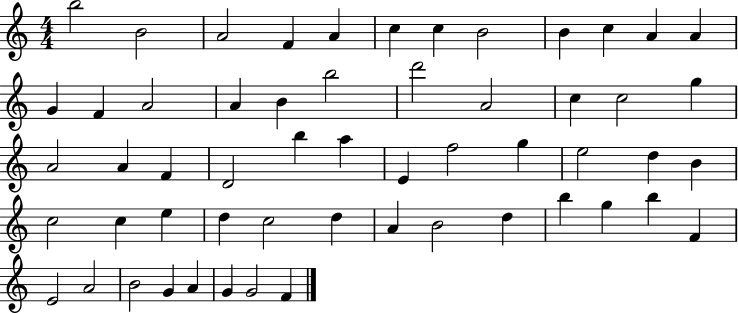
{
  \clef treble
  \numericTimeSignature
  \time 4/4
  \key c \major
  b''2 b'2 | a'2 f'4 a'4 | c''4 c''4 b'2 | b'4 c''4 a'4 a'4 | \break g'4 f'4 a'2 | a'4 b'4 b''2 | d'''2 a'2 | c''4 c''2 g''4 | \break a'2 a'4 f'4 | d'2 b''4 a''4 | e'4 f''2 g''4 | e''2 d''4 b'4 | \break c''2 c''4 e''4 | d''4 c''2 d''4 | a'4 b'2 d''4 | b''4 g''4 b''4 f'4 | \break e'2 a'2 | b'2 g'4 a'4 | g'4 g'2 f'4 | \bar "|."
}